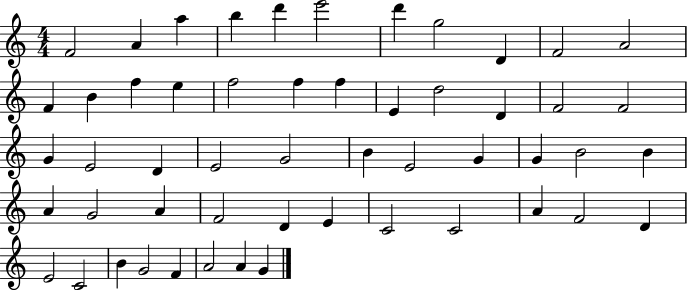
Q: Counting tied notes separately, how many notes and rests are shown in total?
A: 53